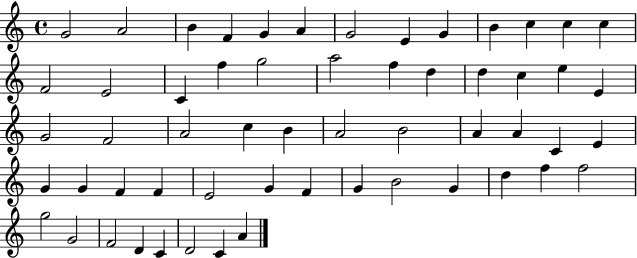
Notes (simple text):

G4/h A4/h B4/q F4/q G4/q A4/q G4/h E4/q G4/q B4/q C5/q C5/q C5/q F4/h E4/h C4/q F5/q G5/h A5/h F5/q D5/q D5/q C5/q E5/q E4/q G4/h F4/h A4/h C5/q B4/q A4/h B4/h A4/q A4/q C4/q E4/q G4/q G4/q F4/q F4/q E4/h G4/q F4/q G4/q B4/h G4/q D5/q F5/q F5/h G5/h G4/h F4/h D4/q C4/q D4/h C4/q A4/q